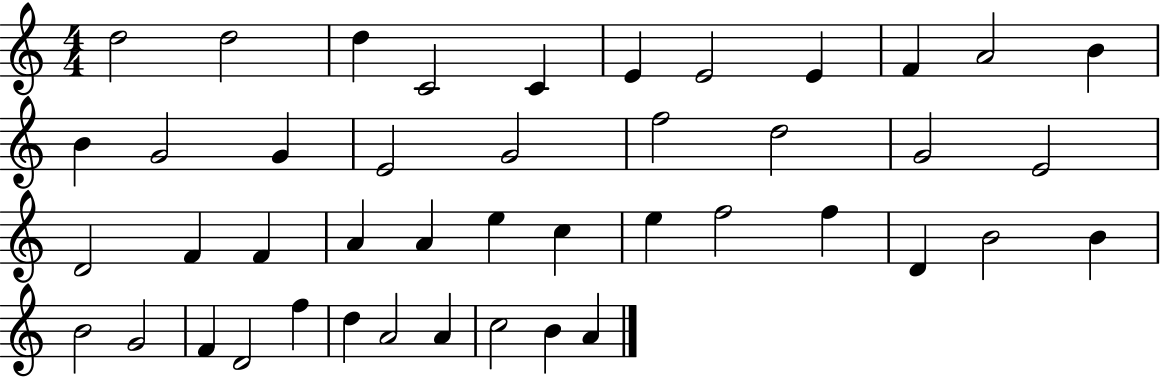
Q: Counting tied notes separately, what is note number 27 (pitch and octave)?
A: C5